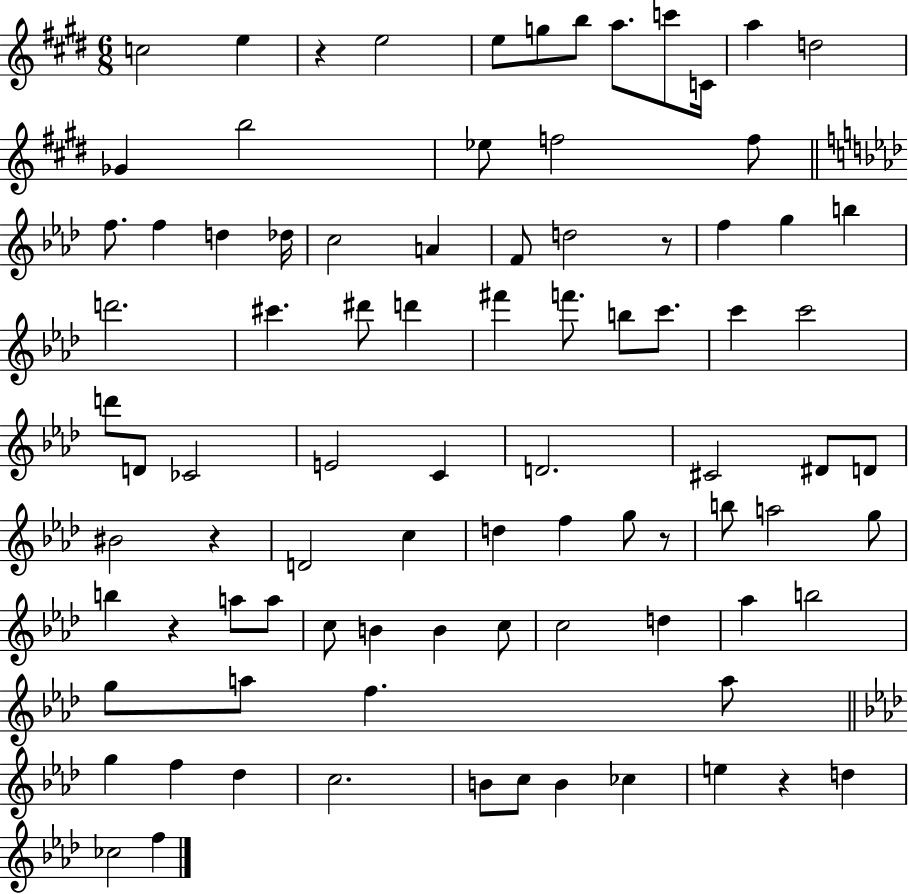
X:1
T:
M:6/8
L:1/8
K:E
=c4 e2 | z2 e4 | e =g b a3/2 =c' =C/2 | a2 =d4 |
_G2 b4 | _e =f4 =f ||
K:Ab
f3/2 f2 =d2 _d/2 | c4 =A2 | F =d4 z | f2 g2 =b2 |
=d'6 | ^c'3 ^d' =d'2 | ^f'2 =f'3/2 =b c'3/2 | c'2 c'4 |
=d' =D _C4 | =E4 C2 | =D6 | ^C4 ^D =D |
^B4 z2 | =D4 c2 | =d2 f2 g z | =b =a4 g |
=b2 z2 =a =a | c =B2 =B2 c | c4 =d2 | a2 =b4 |
g =a f3 =a ||
K:Ab
g2 f2 d2 | c6 | =B c =B2 _c2 | =e2 z2 =d2 |
_c4 f2 |]